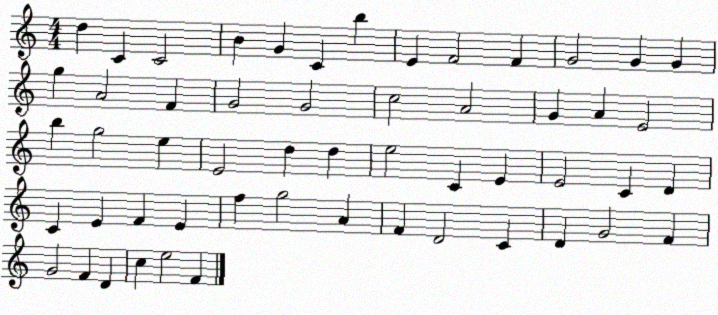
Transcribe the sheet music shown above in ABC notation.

X:1
T:
M:4/4
L:1/8
K:C
d2 C2 C4 | B2 G2 C2 b2 | E2 F4 F2 | G4 G2 G2 |
g2 A4 F2 | G4 G4 | c4 A4 | G2 A2 E4 |
b2 g4 e2 | E4 d2 d2 | e4 C2 E2 | E4 C2 D2 |
C2 E2 F2 E2 | f2 g4 A2 | F2 D4 C2 | D2 G4 F2 |
G4 F2 D2 | c2 e4 F2 |]